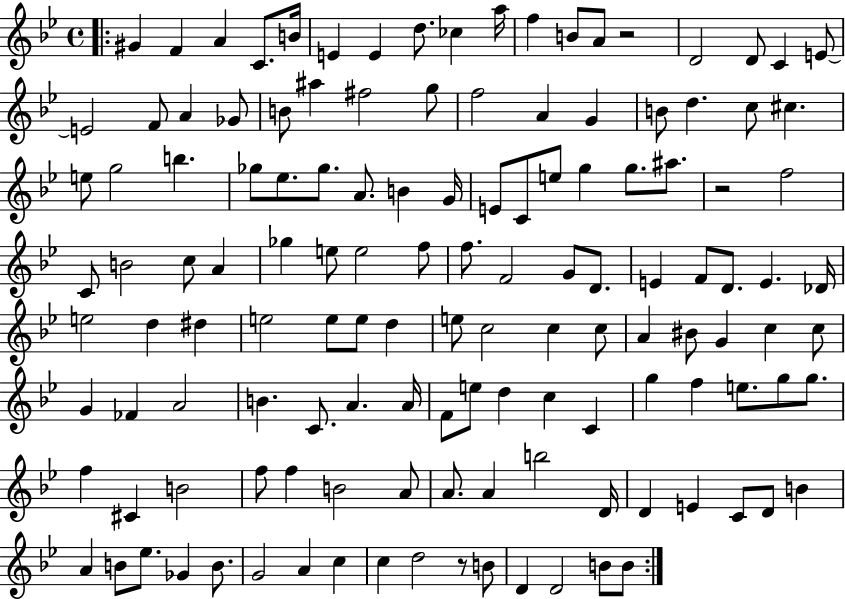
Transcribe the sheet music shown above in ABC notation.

X:1
T:
M:C
L:1/8
K:Bb
|: ^G2 F2 A2 C3/2 =B/2 | =E2 =E2 d3/2 _c2 a/2 | f2 =B A z4 | D4 D C2 =E- |
=E4 F A2 _G | =B ^a2 ^f4 g | f4 A2 G2 | =B d3 c ^c3 |
=e g4 =b3 | _g e3/2 _g3/2 A3/2 =B2 =G/2 | =E C =e g2 g3/2 ^a3/2 | z4 f4 |
C =B4 c A2 | _g2 =e =e4 f | f3/2 F4 G D3/2 | =E2 F D3/2 =E3 _D/2 |
=e4 d2 ^d2 | =e4 =e =e d2 | =e c4 c2 c | A2 ^B G2 c2 c |
G2 _F2 A4 | =B3 C3/2 A3 A/2 | F =e d2 c2 C2 | g2 f2 =e3/2 g g3/2 |
f2 ^C2 =B4 | f f2 =B4 A | A3/2 A2 =b4 D/2 | D2 =E2 C D =B2 |
A2 =B e3/2 _G2 =B3/2 | G4 A2 c2 | c2 d4 z =B | D2 D4 =B =B :|